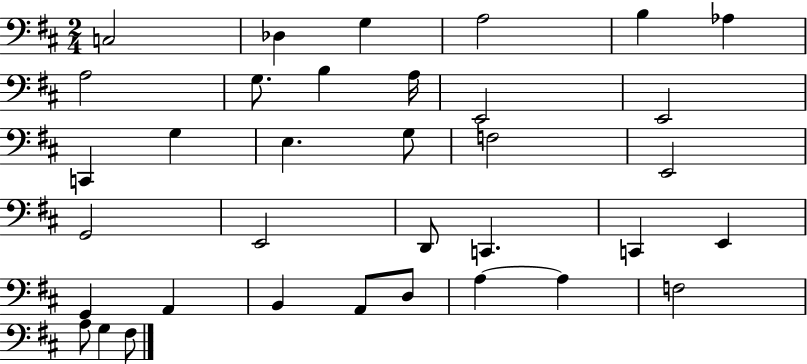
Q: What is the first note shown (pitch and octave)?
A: C3